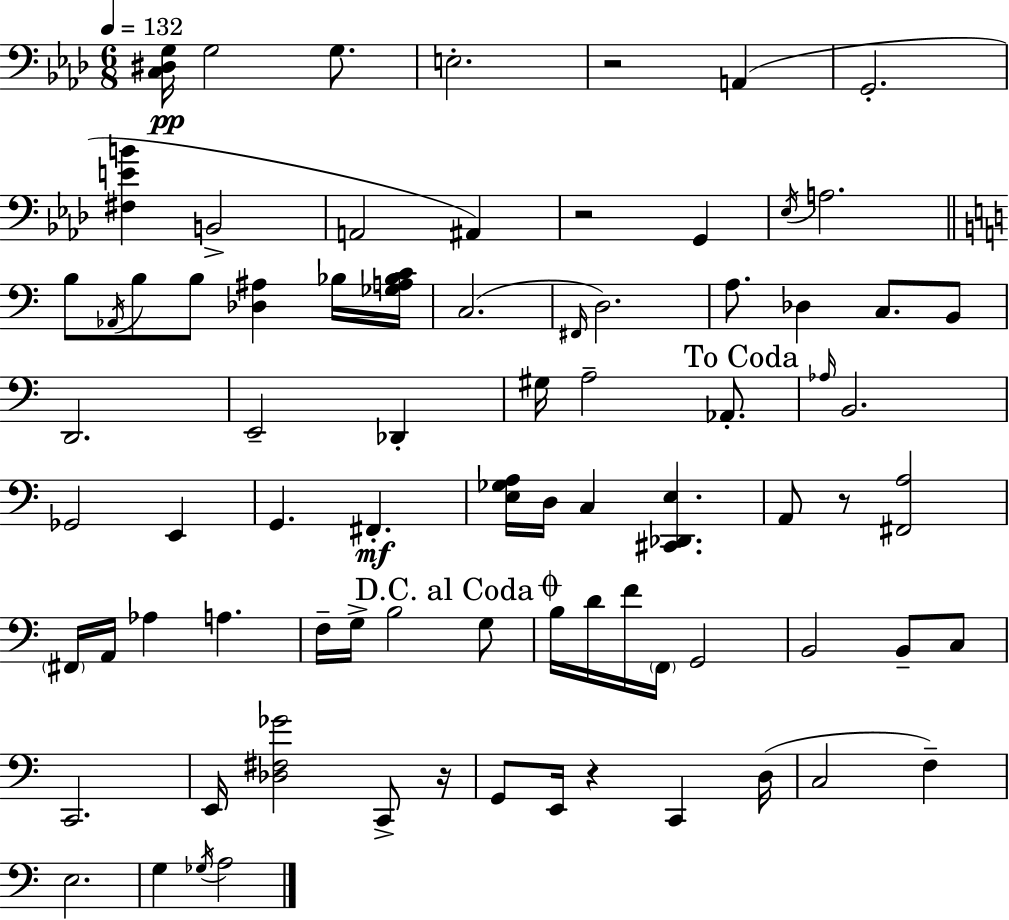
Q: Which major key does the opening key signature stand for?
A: Ab major